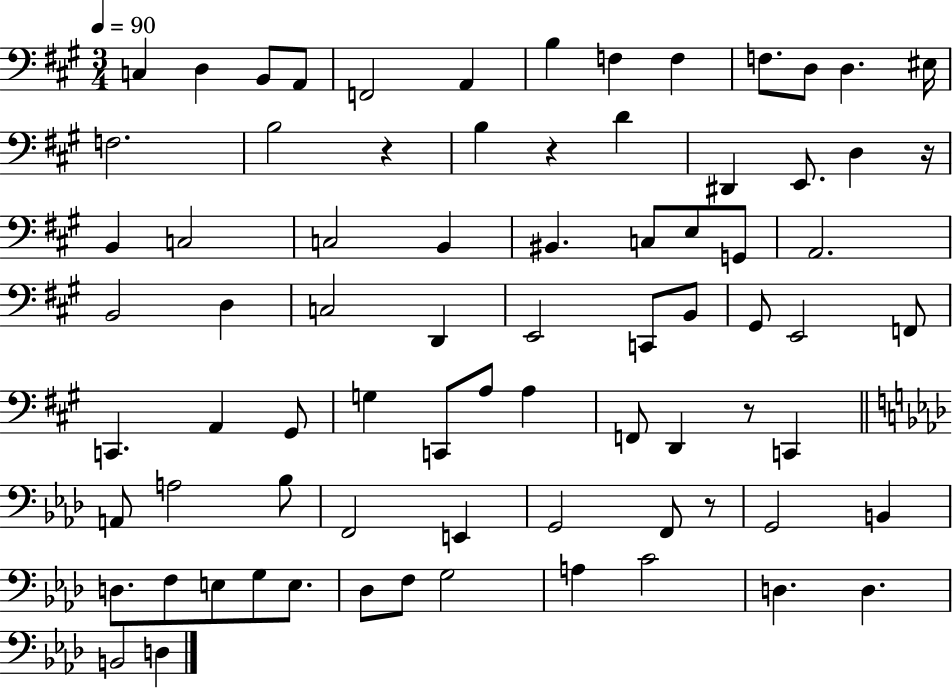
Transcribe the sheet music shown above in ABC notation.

X:1
T:
M:3/4
L:1/8
Q:1/4=90
K:A clef=bass
=C,2 D,2 B,, A,, | =F,,4 A,,2 | B,2 =F,2 =F,2 | =F,3/2 D, D,3 ^E,/2 |
=F,6 | B,4 z2 | B,2 z2 D2 | ^D,,2 E,,3/2 =D,2 z/2 |
B,,2 =C,4 | =C,4 B,,2 | ^B,,3 =C, E, =G,, | A,,6 |
B,,4 D,2 | =C,4 D,,2 | E,,4 =C,, B,, | G,, E,,4 =F,, |
=C,,3 A,,2 G,, | =G,2 =C,, A, A,2 | =F,, D,,2 z =C,,2 ||
K:Ab clef=bass
=A,, =A,4 B, | F,,4 =E,,2 | G,,4 F,, z | G,,4 =B,,2 |
=D,3/2 F, =E, G, =E,3/2 | D, F, G,4 | =A,2 C4 | =D,3 =D,3 |
=B,,4 =D,2 |]